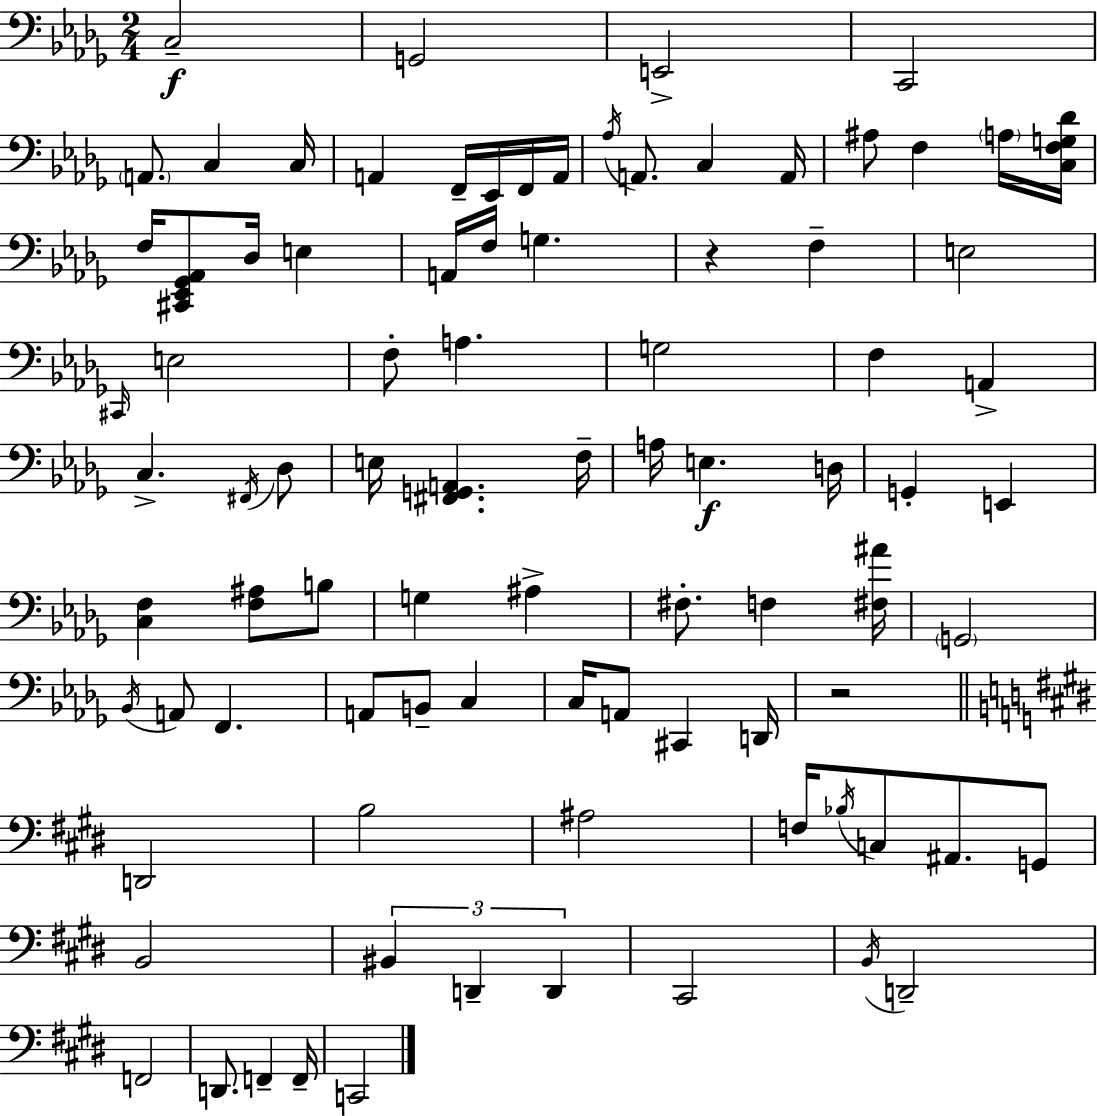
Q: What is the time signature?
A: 2/4